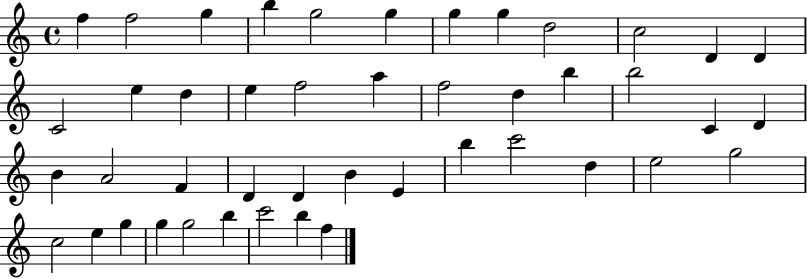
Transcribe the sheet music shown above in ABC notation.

X:1
T:
M:C
L:1/8
K:C
f2 f4 g2 | b2 g4 g2 | g2 g2 d4 | c4 D2 D2 |
C4 e2 d2 | e2 f4 a2 | f4 d2 b2 | b4 C2 D2 |
B2 A4 F2 | D2 D2 B2 E2 | b2 c'4 d2 | e4 g4 |
c4 e2 g2 | g2 g4 b2 | c'4 b2 f2 |]